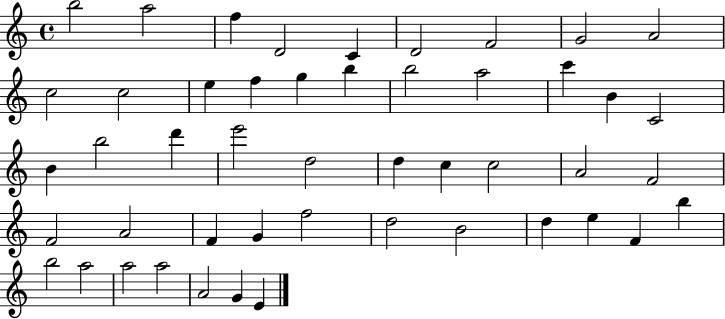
X:1
T:
M:C
L:1/8
K:C
b4 a4 | f2 D4 C2 | D4 F4 | G4 A4 |
c4 c4 | e2 f2 g2 b2 | b4 a4 | c'2 B2 C4 |
B2 b4 d'2 | e'4 d4 | d2 c2 c4 | A4 F4 |
F4 A4 | F2 G2 f4 | d4 B4 | d2 e2 F2 b2 |
b4 a4 | a4 a4 | A4 G2 E2 |]